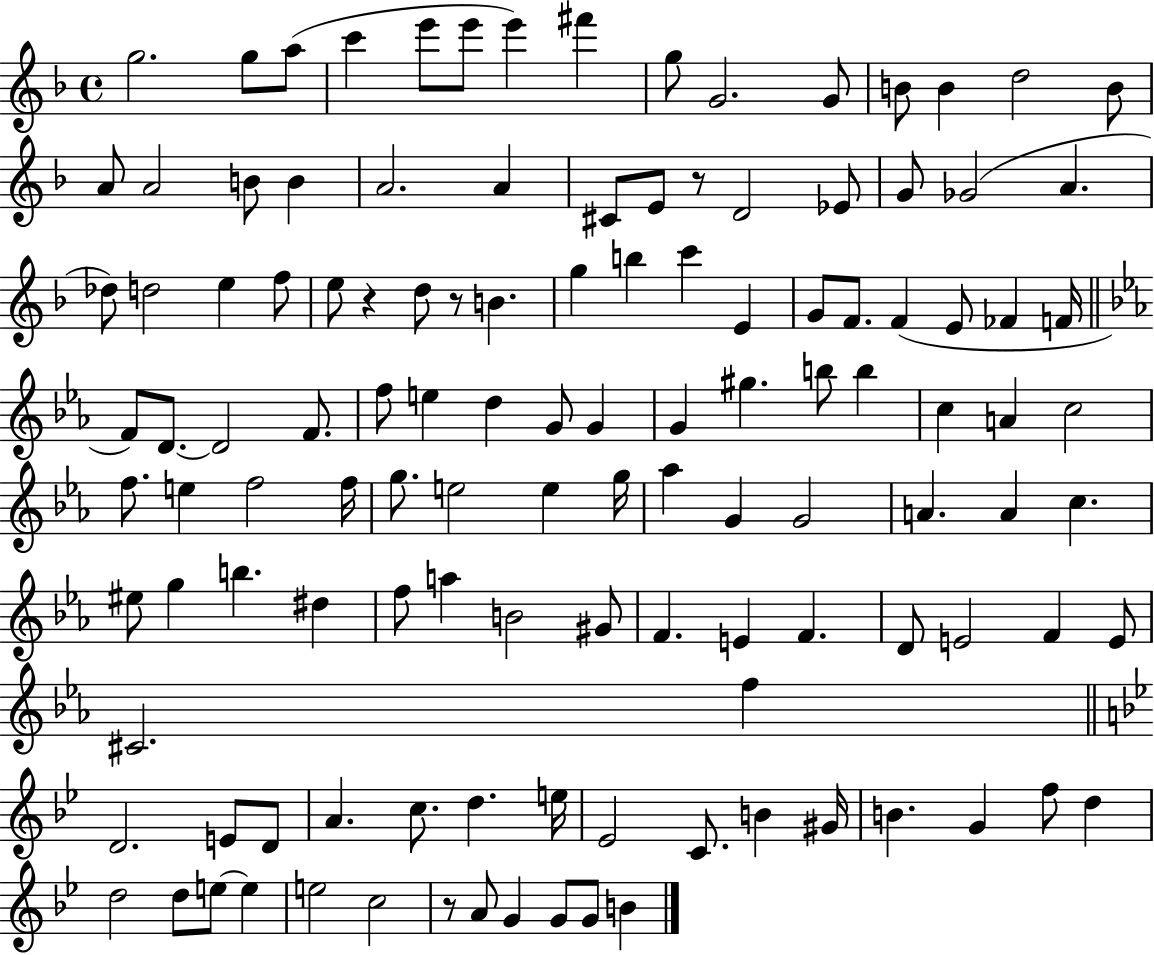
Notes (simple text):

G5/h. G5/e A5/e C6/q E6/e E6/e E6/q F#6/q G5/e G4/h. G4/e B4/e B4/q D5/h B4/e A4/e A4/h B4/e B4/q A4/h. A4/q C#4/e E4/e R/e D4/h Eb4/e G4/e Gb4/h A4/q. Db5/e D5/h E5/q F5/e E5/e R/q D5/e R/e B4/q. G5/q B5/q C6/q E4/q G4/e F4/e. F4/q E4/e Fb4/q F4/s F4/e D4/e. D4/h F4/e. F5/e E5/q D5/q G4/e G4/q G4/q G#5/q. B5/e B5/q C5/q A4/q C5/h F5/e. E5/q F5/h F5/s G5/e. E5/h E5/q G5/s Ab5/q G4/q G4/h A4/q. A4/q C5/q. E#5/e G5/q B5/q. D#5/q F5/e A5/q B4/h G#4/e F4/q. E4/q F4/q. D4/e E4/h F4/q E4/e C#4/h. F5/q D4/h. E4/e D4/e A4/q. C5/e. D5/q. E5/s Eb4/h C4/e. B4/q G#4/s B4/q. G4/q F5/e D5/q D5/h D5/e E5/e E5/q E5/h C5/h R/e A4/e G4/q G4/e G4/e B4/q